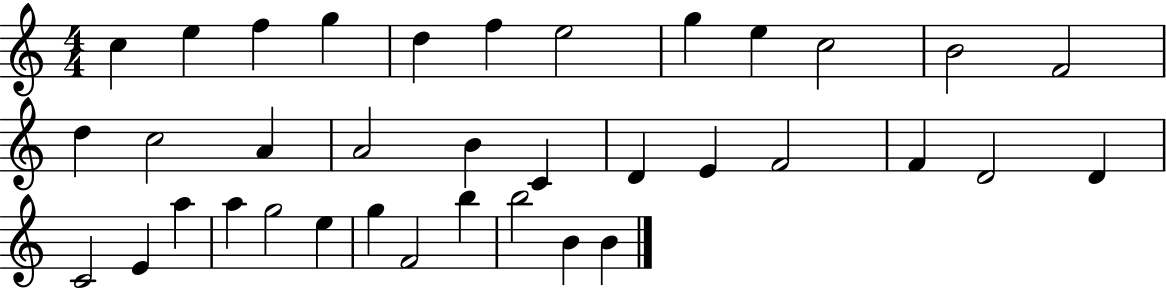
{
  \clef treble
  \numericTimeSignature
  \time 4/4
  \key c \major
  c''4 e''4 f''4 g''4 | d''4 f''4 e''2 | g''4 e''4 c''2 | b'2 f'2 | \break d''4 c''2 a'4 | a'2 b'4 c'4 | d'4 e'4 f'2 | f'4 d'2 d'4 | \break c'2 e'4 a''4 | a''4 g''2 e''4 | g''4 f'2 b''4 | b''2 b'4 b'4 | \break \bar "|."
}